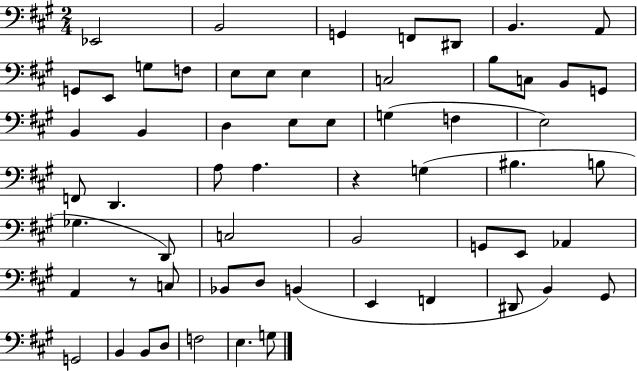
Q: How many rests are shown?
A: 2